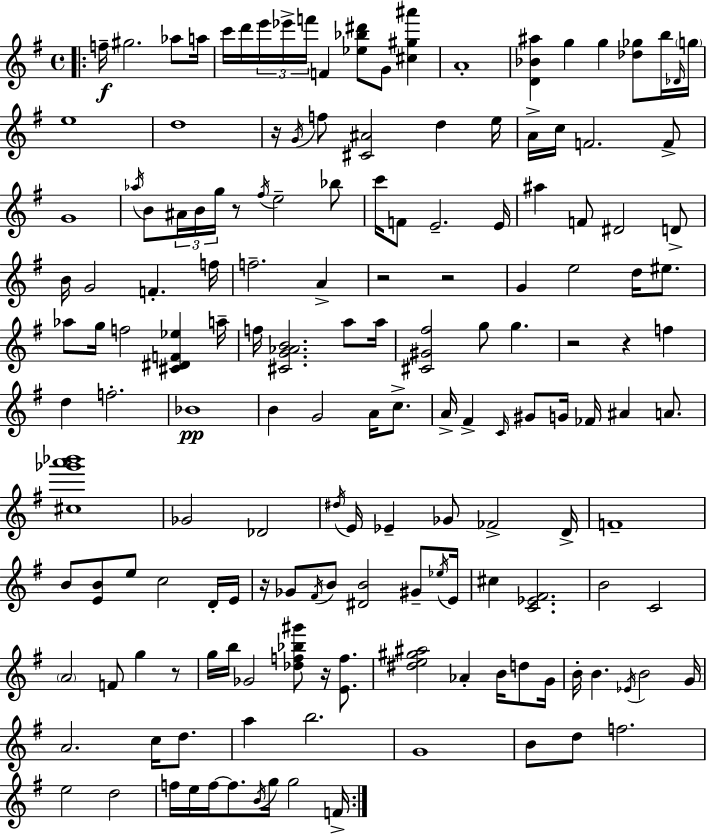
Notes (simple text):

F5/s G#5/h. Ab5/e A5/s C6/s D6/s 3(E6/s Eb6/s F6/s) F4/q [Eb5,Bb5,D#6]/e G4/e [C#5,G#5,A#6]/q A4/w [D4,Bb4,A#5]/q G5/q G5/q [Db5,Gb5]/e B5/s {Db4/s} G5/s E5/w D5/w R/s {G4/s} F5/e [C#4,A#4]/h D5/q E5/s A4/s C5/s F4/h. F4/e G4/w {Ab5/s} B4/e 3(A#4/s B4/s G5/s) R/e {F#5/s} E5/h Bb5/e C6/s F4/e E4/h. E4/s A#5/q F4/e D#4/h D4/e B4/s G4/h F4/q. F5/s F5/h. A4/q R/h R/h G4/q E5/h D5/s E#5/e. Ab5/e G5/s F5/h [C#4,D#4,F4,Eb5]/q A5/s F5/s [C#4,G4,Ab4,B4]/h. A5/e A5/s [C#4,G#4,F#5]/h G5/e G5/q. R/h R/q F5/q D5/q F5/h. Bb4/w B4/q G4/h A4/s C5/e. A4/s F#4/q {C4/s} G#4/e G4/s Fb4/s A#4/q A4/e. [C#5,Gb6,A6,Bb6]/w Gb4/h Db4/h {D#5/s} E4/s Eb4/q Gb4/e Fb4/h D4/s F4/w B4/e [E4,B4]/e E5/e C5/h D4/s E4/s R/s Gb4/e {F#4/s} B4/e [D#4,B4]/h G#4/e {Eb5/s} E4/s C#5/q [C4,Eb4,F#4]/h. B4/h C4/h A4/h F4/e G5/q R/e G5/s B5/s Gb4/h [Db5,F5,Bb5,G#6]/e R/s [E4,F5]/e. [D#5,E5,G#5,A#5]/h Ab4/q B4/s D5/e G4/s B4/s B4/q. {Eb4/s} B4/h G4/s A4/h. C5/s D5/e. A5/q B5/h. G4/w B4/e D5/e F5/h. E5/h D5/h F5/s E5/s F5/s F5/e. {B4/s} G5/s G5/h F4/s